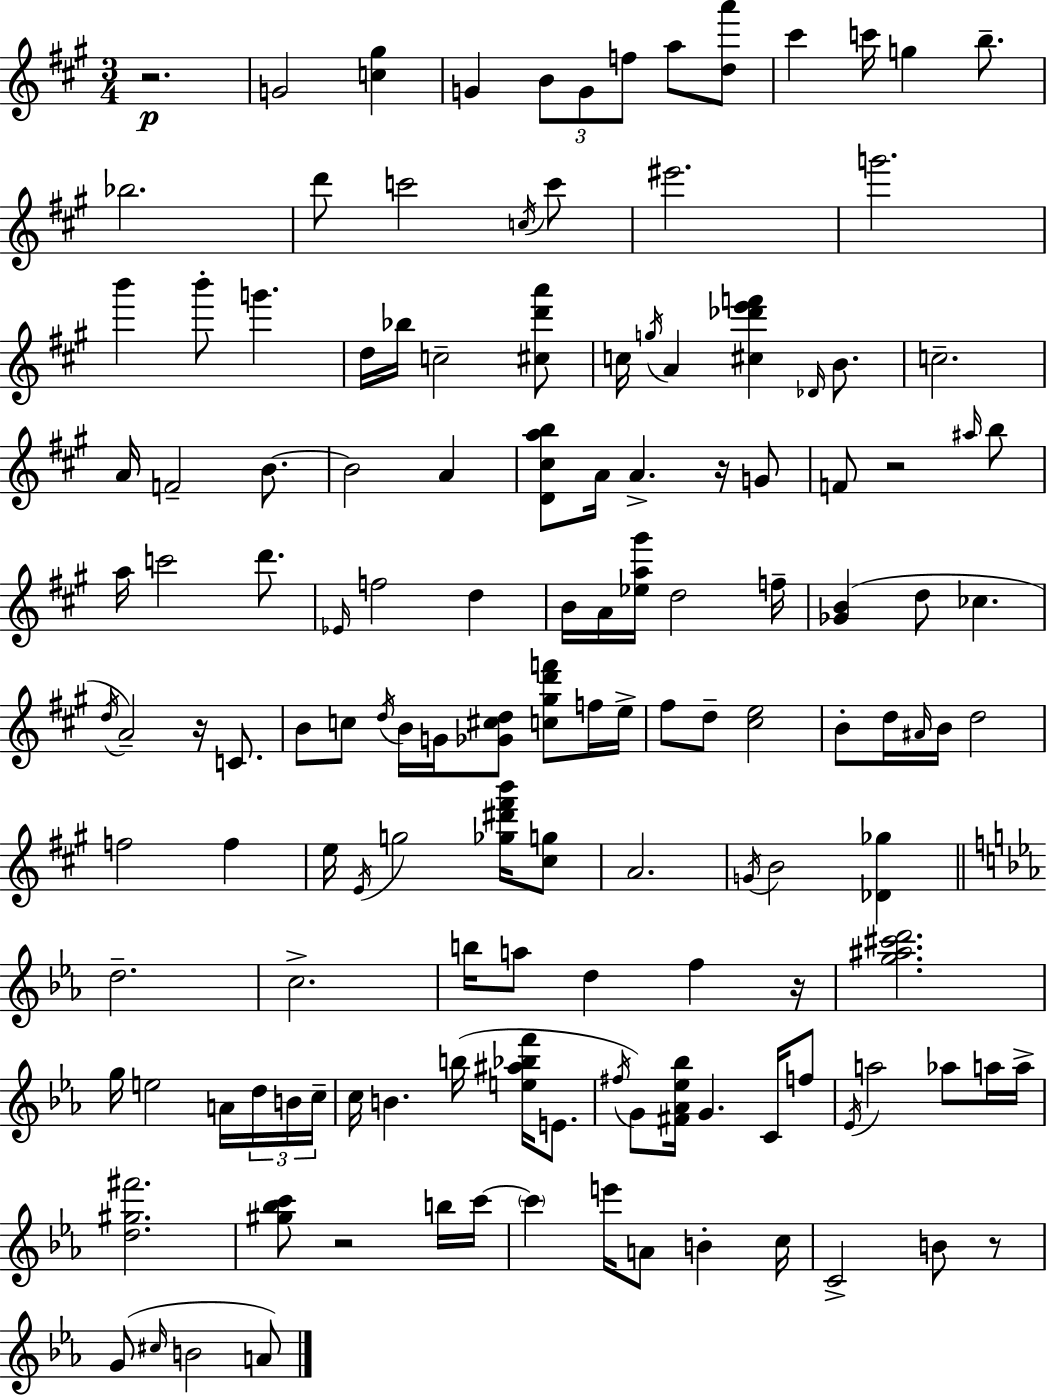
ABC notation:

X:1
T:
M:3/4
L:1/8
K:A
!p!z6 | =G4 [=c^g]2 | =G2 (3B =G =f a [da'] | c'2 =c'/2 =g2 !tenuto!b3/2 |
_b6 | d' =c'4 {/=c/2} =c' | ^e'6 | =g'6 |
b'2 .b' =g'3 | d/2 _b/2 !tenuto!=c4 [^cd'a'] | =c/2 {/=g/2} A2 [^c_d'e'=f']2 {_D/2} B3/2 | !tenuto!=c6 |
A/2 !tenuto!=F4 B3/2- | B4 A2 | [Dcab] A/2 !accent!A3 z/2 =G | =F z4 {^a/2} b |
a/2 =c'4 d'3/2 | {_E/2} =f4 d2 | B/2 A/2 [_eag']/2 d4 !tenuto!=f/2 | ([_GB]2 d _c3 |
{/d/2} !tenuto!A4) z/2 =C3/2 | B =c {/d/2} B/2 =G/2 [_G^cd] [=c^gd'=f'] =f/2 !accent!e/2 | f !tenuto!d [ce]4 | .B d/2 {^A/2} B/2 d4 |
=f4 =f2 | e/2 {/E/2} =g4 [_g^d'f'b']/2 [c=g] | A6 | {/=G/2} B4 [_D_g]2 ||
K:Eb
!tenuto!d6 | !accent!c6 | =b/2 =a d2 f2 z/2 | [g^a^c'd']6 |
g/2 =e4 =A/2 (3d/2 =B/2 !tenuto!c/2 | c/2 =B3 (=b/2 [=e^a_bf']/2 =E3/2 | {/^f/2} G) [^FAeb]/2 G3 C/2 =f | {/E/2} =a4 _a =a/2 !accent!=a/2 |
[d^g^f']6 | [^gbc'] z4 =b/2 c'/2- | c'2 =e'/2 =A .=B2 c/2 | !accent!C4 =B z |
(G {^c/2} =B4 =A) |]